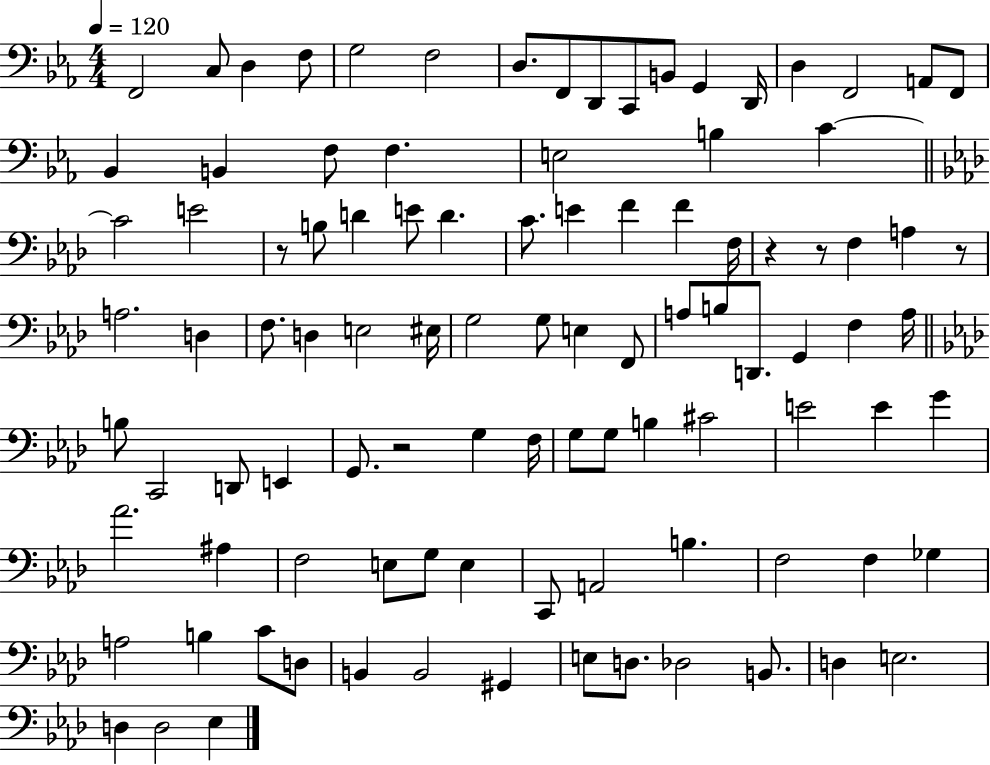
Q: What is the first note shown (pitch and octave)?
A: F2